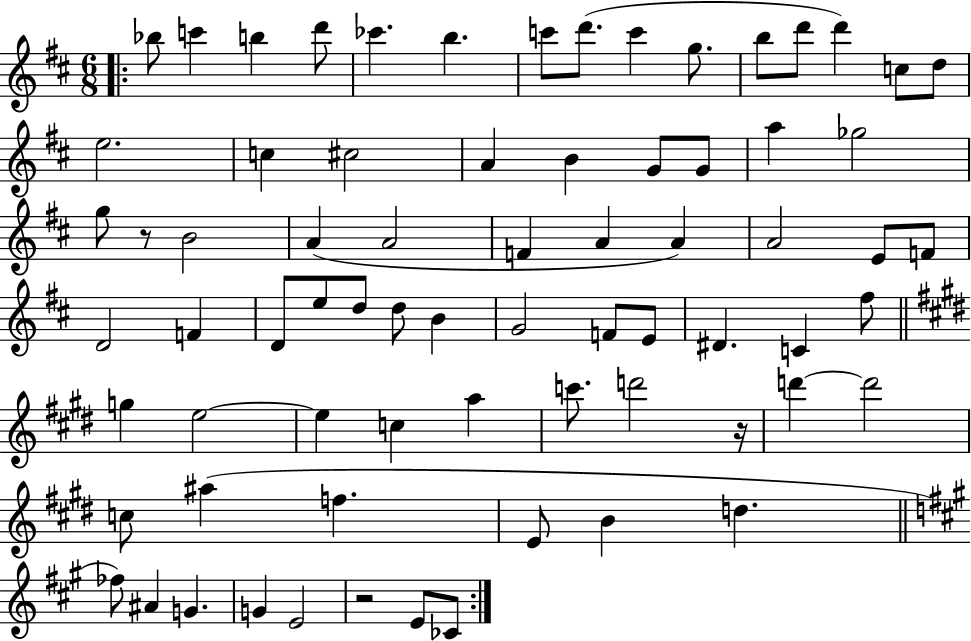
{
  \clef treble
  \numericTimeSignature
  \time 6/8
  \key d \major
  \repeat volta 2 { \bar ".|:" bes''8 c'''4 b''4 d'''8 | ces'''4. b''4. | c'''8 d'''8.( c'''4 g''8. | b''8 d'''8 d'''4) c''8 d''8 | \break e''2. | c''4 cis''2 | a'4 b'4 g'8 g'8 | a''4 ges''2 | \break g''8 r8 b'2 | a'4( a'2 | f'4 a'4 a'4) | a'2 e'8 f'8 | \break d'2 f'4 | d'8 e''8 d''8 d''8 b'4 | g'2 f'8 e'8 | dis'4. c'4 fis''8 | \break \bar "||" \break \key e \major g''4 e''2~ | e''4 c''4 a''4 | c'''8. d'''2 r16 | d'''4~ d'''2 | \break c''8 ais''4( f''4. | e'8 b'4 d''4. | \bar "||" \break \key a \major fes''8) ais'4 g'4. | g'4 e'2 | r2 e'8 ces'8 | }
}